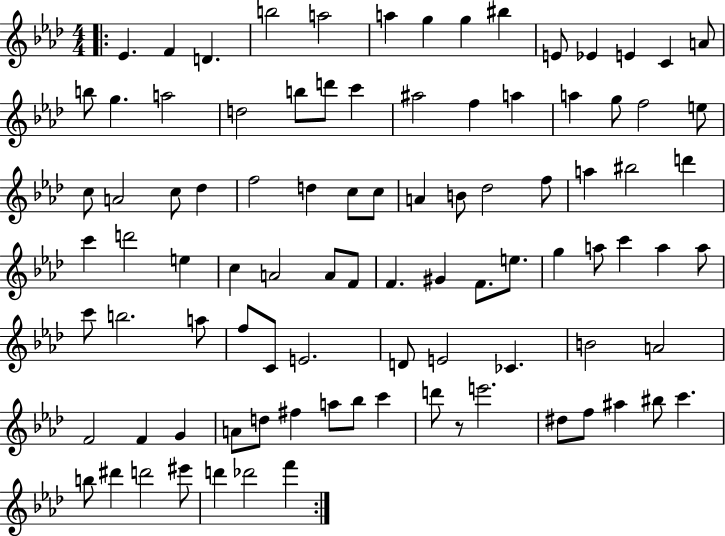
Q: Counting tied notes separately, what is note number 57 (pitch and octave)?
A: C6